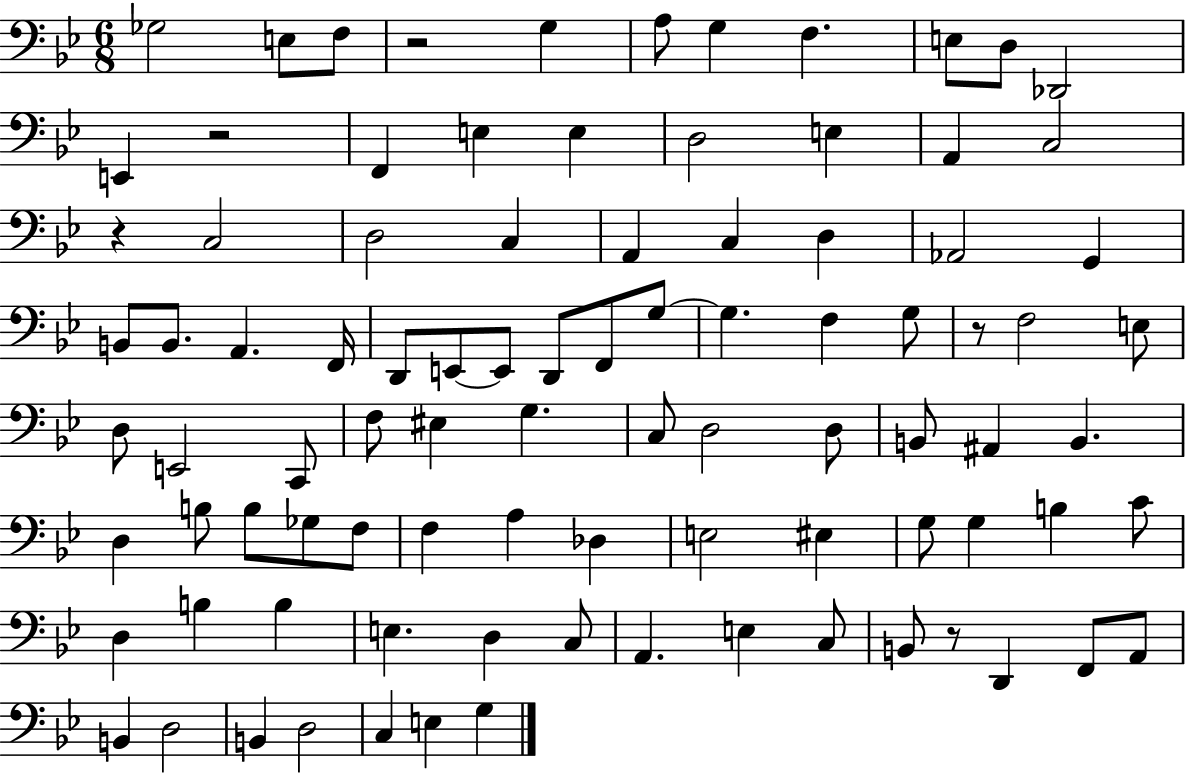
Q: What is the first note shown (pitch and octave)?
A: Gb3